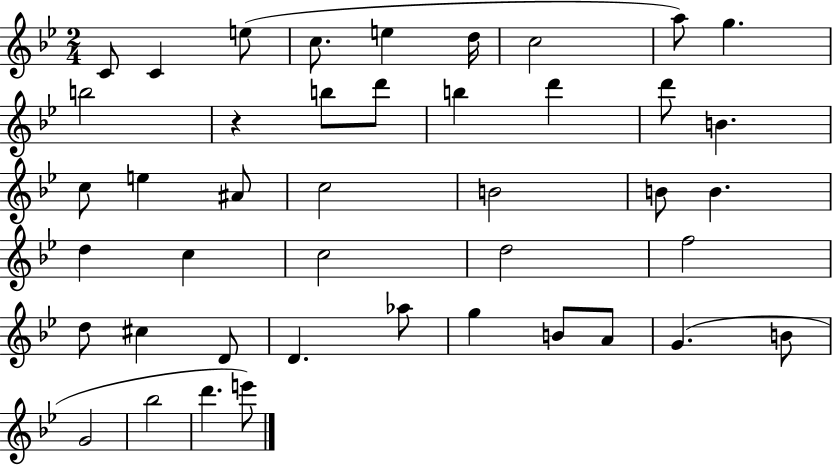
{
  \clef treble
  \numericTimeSignature
  \time 2/4
  \key bes \major
  c'8 c'4 e''8( | c''8. e''4 d''16 | c''2 | a''8) g''4. | \break b''2 | r4 b''8 d'''8 | b''4 d'''4 | d'''8 b'4. | \break c''8 e''4 ais'8 | c''2 | b'2 | b'8 b'4. | \break d''4 c''4 | c''2 | d''2 | f''2 | \break d''8 cis''4 d'8 | d'4. aes''8 | g''4 b'8 a'8 | g'4.( b'8 | \break g'2 | bes''2 | d'''4. e'''8) | \bar "|."
}